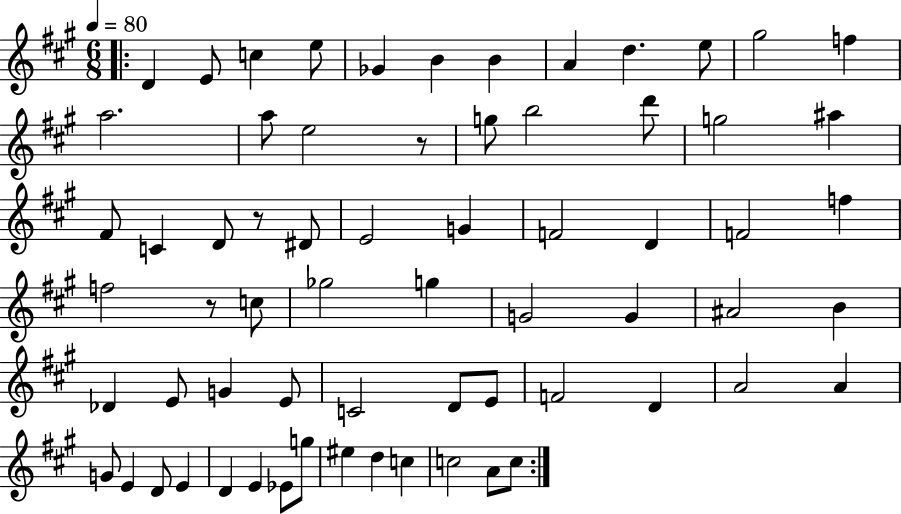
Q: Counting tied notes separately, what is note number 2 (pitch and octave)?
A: E4